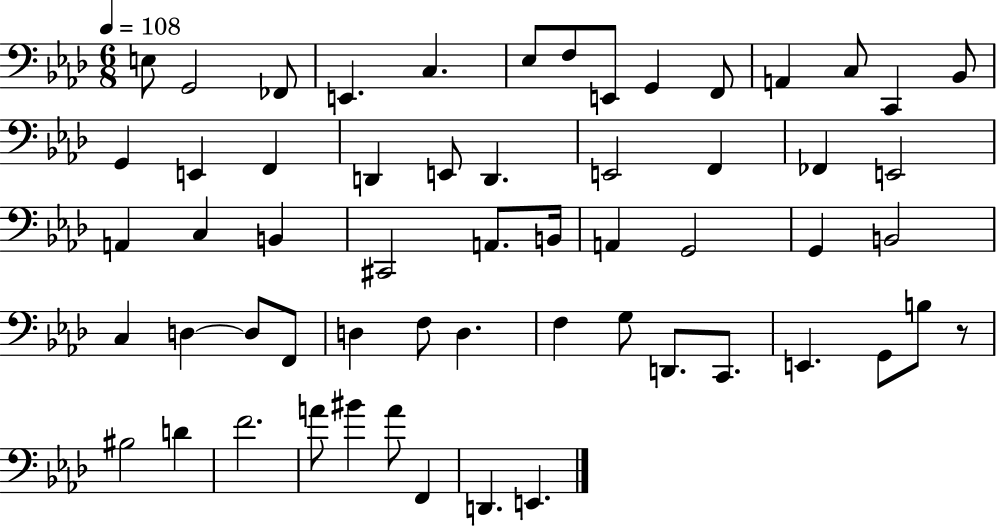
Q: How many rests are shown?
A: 1